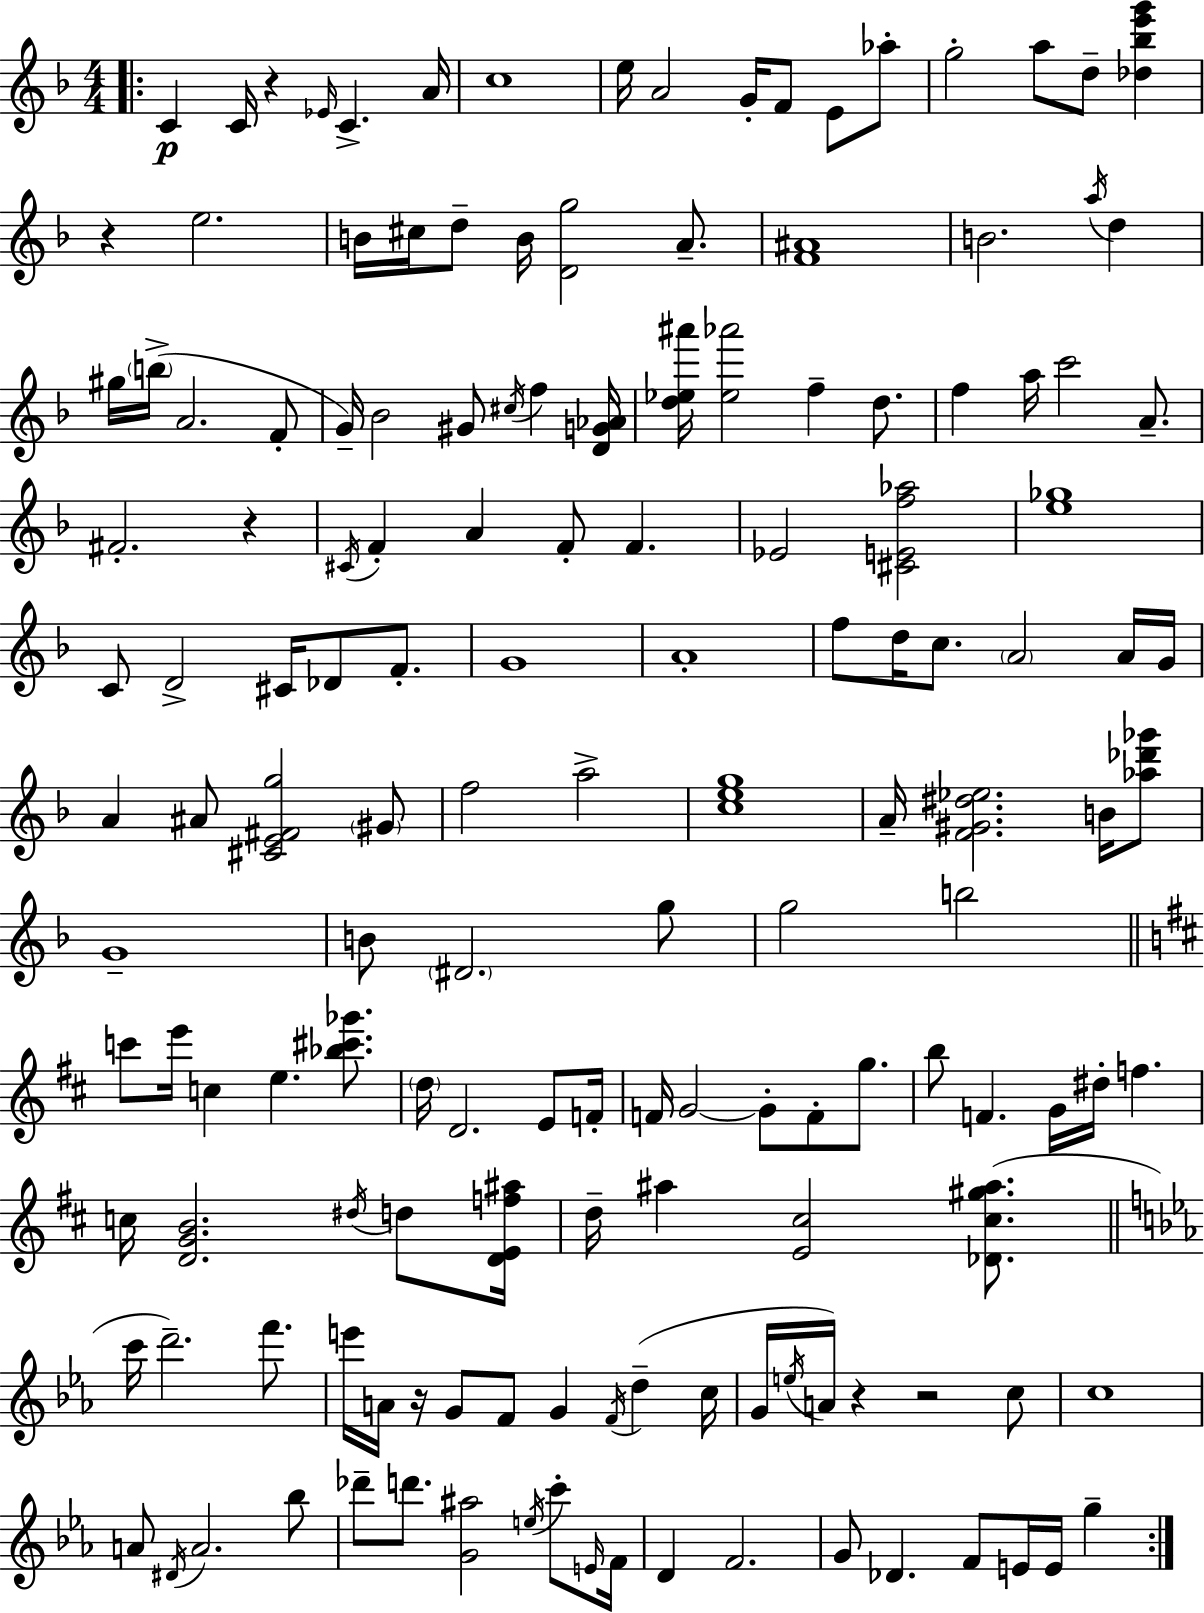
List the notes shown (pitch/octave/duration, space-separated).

C4/q C4/s R/q {Eb4/s} C4/q. A4/s C5/w E5/s A4/h G4/s F4/e E4/e Ab5/e G5/h A5/e D5/e [Db5,Bb5,E6,G6]/q R/q E5/h. B4/s C#5/s D5/e B4/s [D4,G5]/h A4/e. [F4,A#4]/w B4/h. {A5/s} D5/q G#5/s B5/s A4/h. F4/e G4/s Bb4/h G#4/e {C#5/s} F5/q [D4,G4,Ab4]/s [D5,Eb5,A#6]/s [Eb5,Ab6]/h F5/q D5/e. F5/q A5/s C6/h A4/e. F#4/h. R/q {C#4/s} F4/q A4/q F4/e F4/q. Eb4/h [C#4,E4,F5,Ab5]/h [E5,Gb5]/w C4/e D4/h C#4/s Db4/e F4/e. G4/w A4/w F5/e D5/s C5/e. A4/h A4/s G4/s A4/q A#4/e [C#4,E4,F#4,G5]/h G#4/e F5/h A5/h [C5,E5,G5]/w A4/s [F4,G#4,D#5,Eb5]/h. B4/s [Ab5,Db6,Gb6]/e G4/w B4/e D#4/h. G5/e G5/h B5/h C6/e E6/s C5/q E5/q. [Bb5,C#6,Gb6]/e. D5/s D4/h. E4/e F4/s F4/s G4/h G4/e F4/e G5/e. B5/e F4/q. G4/s D#5/s F5/q. C5/s [D4,G4,B4]/h. {D#5/s} D5/e [D4,E4,F5,A#5]/s D5/s A#5/q [E4,C#5]/h [Db4,C#5,G#5,A#5]/e. C6/s D6/h. F6/e. E6/s A4/s R/s G4/e F4/e G4/q {F4/s} D5/q C5/s G4/s {E5/s} A4/s R/q R/h C5/e C5/w A4/e {D#4/s} A4/h. Bb5/e Db6/e D6/e. [G4,A#5]/h {E5/s} C6/e {E4/s} F4/s D4/q F4/h. G4/e Db4/q. F4/e E4/s E4/s G5/q